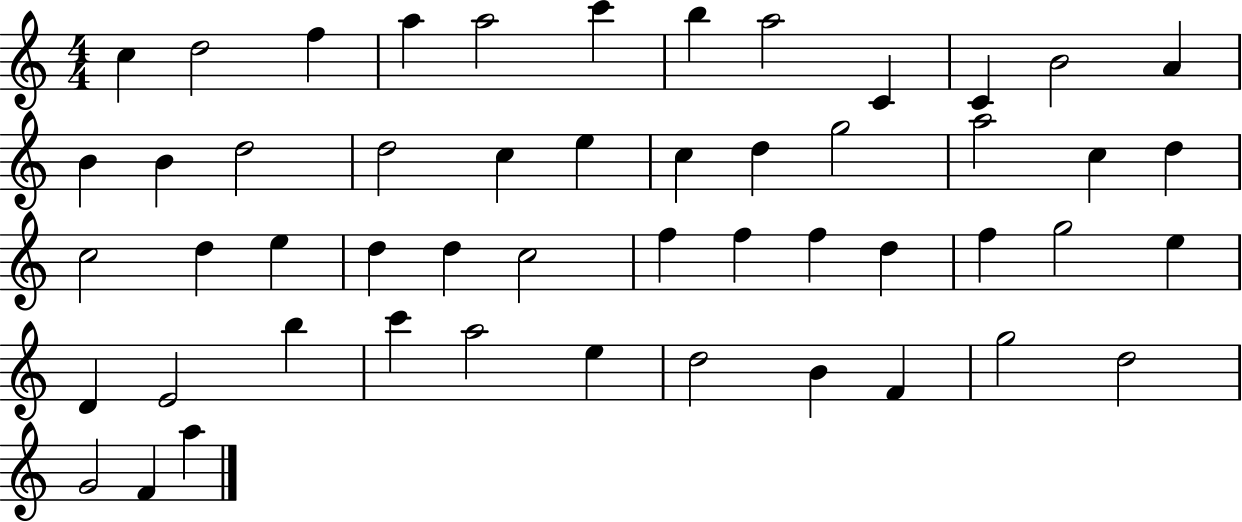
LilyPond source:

{
  \clef treble
  \numericTimeSignature
  \time 4/4
  \key c \major
  c''4 d''2 f''4 | a''4 a''2 c'''4 | b''4 a''2 c'4 | c'4 b'2 a'4 | \break b'4 b'4 d''2 | d''2 c''4 e''4 | c''4 d''4 g''2 | a''2 c''4 d''4 | \break c''2 d''4 e''4 | d''4 d''4 c''2 | f''4 f''4 f''4 d''4 | f''4 g''2 e''4 | \break d'4 e'2 b''4 | c'''4 a''2 e''4 | d''2 b'4 f'4 | g''2 d''2 | \break g'2 f'4 a''4 | \bar "|."
}